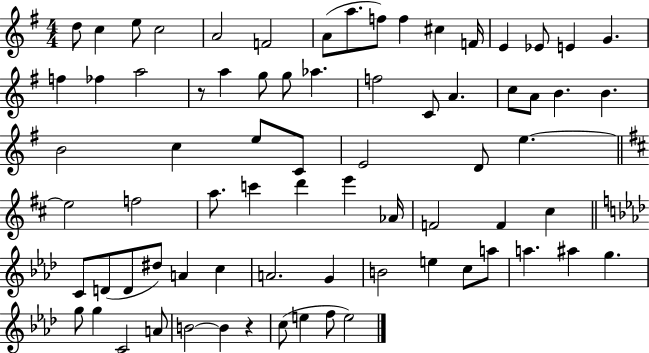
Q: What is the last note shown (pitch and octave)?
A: E5